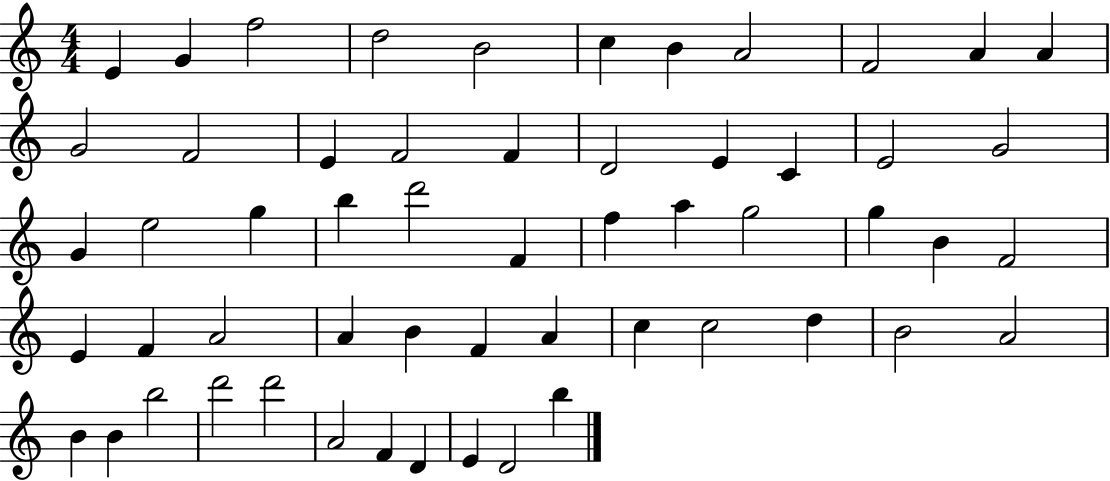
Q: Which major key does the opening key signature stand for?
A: C major